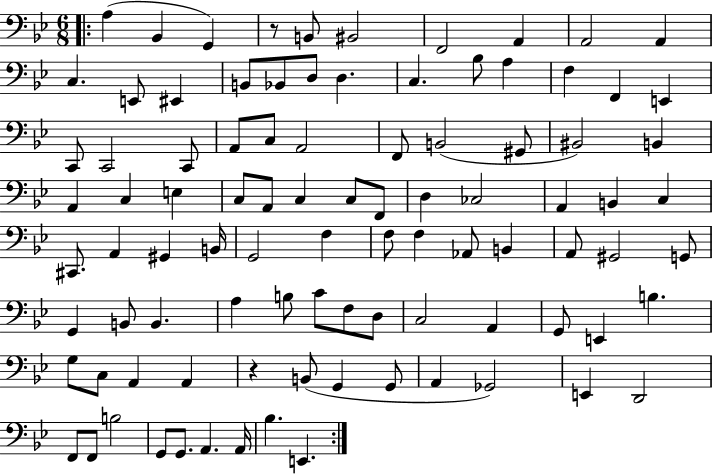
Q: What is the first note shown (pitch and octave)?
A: A3